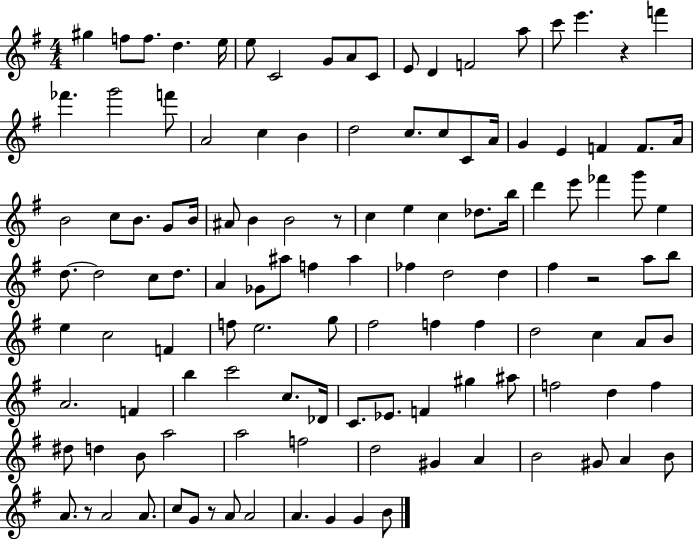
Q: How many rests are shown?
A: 5